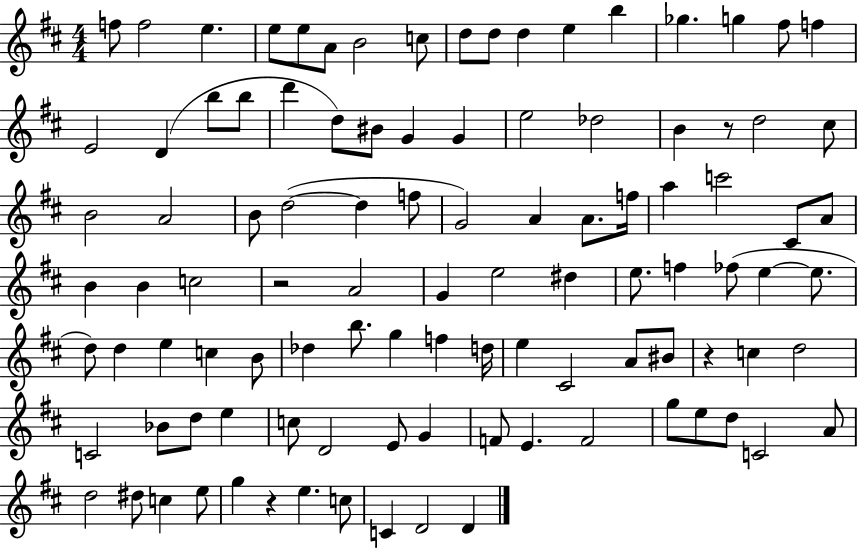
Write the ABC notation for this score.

X:1
T:
M:4/4
L:1/8
K:D
=f =f4 e3 | e e A B4 =c | d d d2 e2 b2 | _g3 =g2 f =f2 |
E4 (D2 b b | d'2 d) ^B G2 G2 | e4 _d4 | B2 z d4 c |
B4 A4 | B (d4- d2 =f | G4) A2 A3/2 =f/2 | a2 =c'4 ^C A |
B2 B2 =c4 | z4 A4 | G2 e4 ^d2 | e3/2 =f2 (_f e2- e3/2 |
d) d2 e2 =c2 B | _d2 b3/2 g2 =f2 =d/2 | e2 C4 A ^B | z2 =c2 d4 |
=C4 _B d e2 | =c D4 E G2 | =F E3 =F4 | g e d =C4 A |
d4 ^d =c2 e | g2 z2 e3 =c | =C2 D4 D2 |]